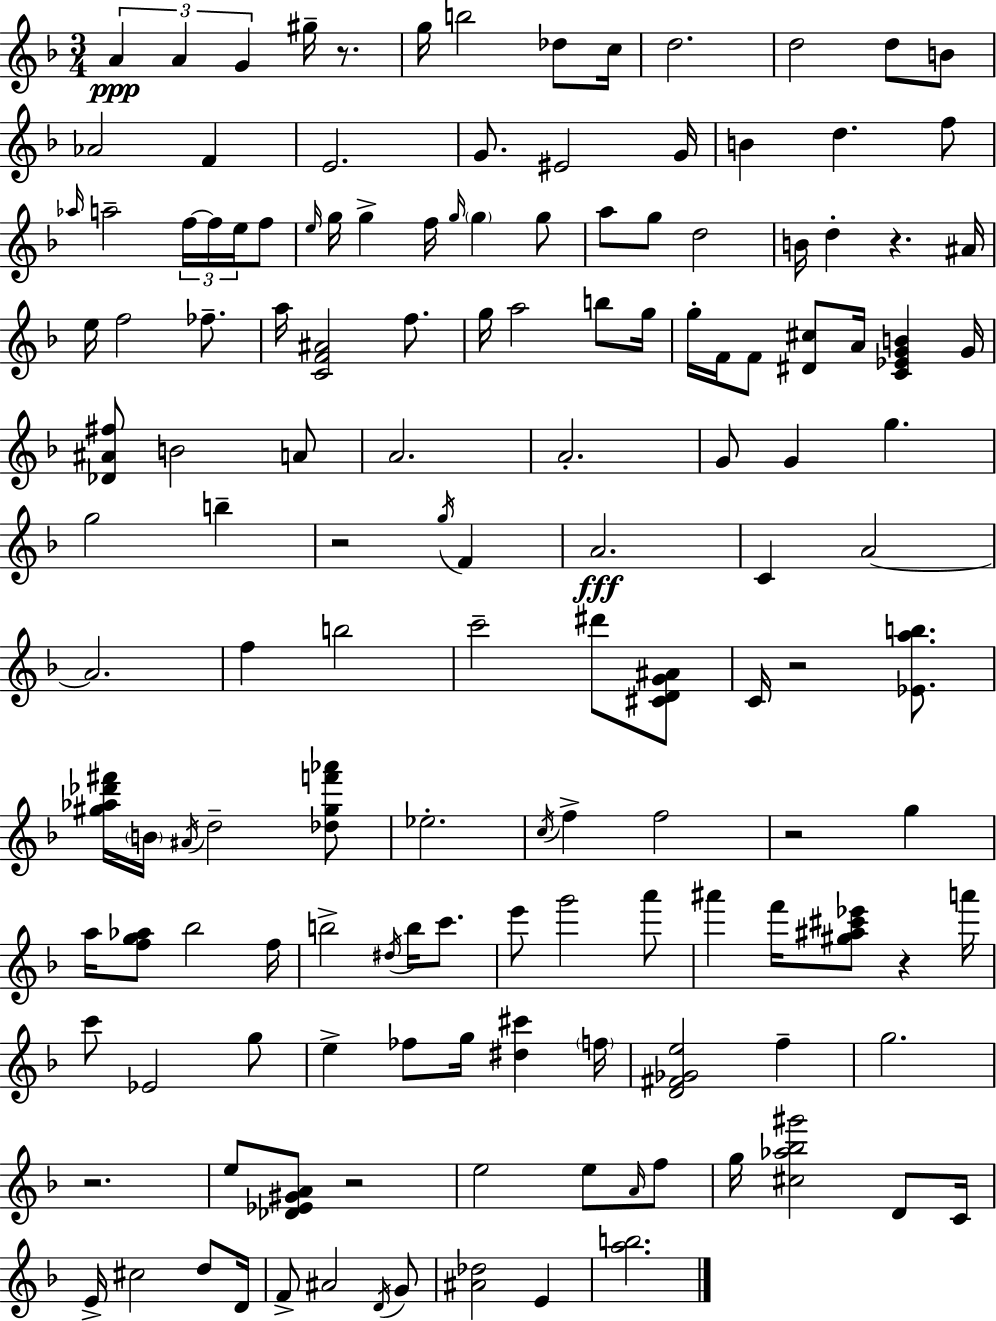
3(A4/q A4/q G4/q) G#5/s R/e. G5/s B5/h Db5/e C5/s D5/h. D5/h D5/e B4/e Ab4/h F4/q E4/h. G4/e. E#4/h G4/s B4/q D5/q. F5/e {Ab5/s} A5/h 3(F5/s F5/s E5/s) F5/e {E5/s} G5/s G5/q F5/s {G5/s} G5/q G5/e A5/e G5/e D5/h B4/s D5/q R/q. A#4/s E5/s F5/h Fb5/e. A5/s [C4,F4,A#4]/h F5/e. G5/s A5/h B5/e G5/s G5/s F4/s F4/e [D#4,C#5]/e A4/s [C4,Eb4,G4,B4]/q G4/s [Db4,A#4,F#5]/e B4/h A4/e A4/h. A4/h. G4/e G4/q G5/q. G5/h B5/q R/h {G5/s} F4/q A4/h. C4/q A4/h A4/h. F5/q B5/h C6/h D#6/e [C#4,D4,G4,A#4]/e C4/s R/h [Eb4,A5,B5]/e. [G#5,Ab5,Db6,F#6]/s B4/s {A#4/s} D5/h [Db5,G#5,F6,Ab6]/e Eb5/h. {C5/s} F5/q F5/h R/h G5/q A5/s [F5,G5,Ab5]/e Bb5/h F5/s B5/h {D#5/s} B5/s C6/e. E6/e G6/h A6/e A#6/q F6/s [G#5,A#5,C#6,Eb6]/e R/q A6/s C6/e Eb4/h G5/e E5/q Fb5/e G5/s [D#5,C#6]/q F5/s [D4,F#4,Gb4,E5]/h F5/q G5/h. R/h. E5/e [Db4,Eb4,G#4,A4]/e R/h E5/h E5/e {A4/s} F5/e G5/s [C#5,Ab5,Bb5,G#6]/h D4/e C4/s E4/s C#5/h D5/e D4/s F4/e A#4/h {D4/s} G4/e [A#4,Db5]/h E4/q [A5,B5]/h.